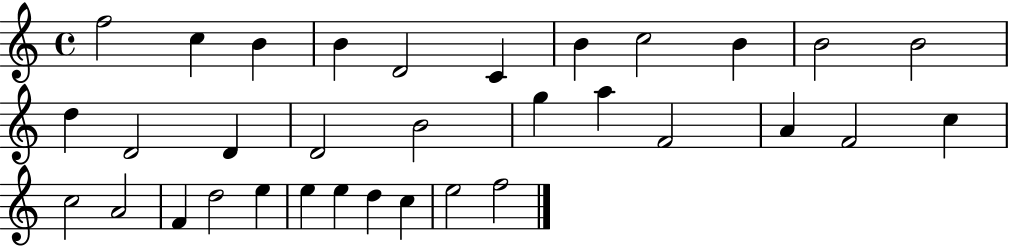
{
  \clef treble
  \time 4/4
  \defaultTimeSignature
  \key c \major
  f''2 c''4 b'4 | b'4 d'2 c'4 | b'4 c''2 b'4 | b'2 b'2 | \break d''4 d'2 d'4 | d'2 b'2 | g''4 a''4 f'2 | a'4 f'2 c''4 | \break c''2 a'2 | f'4 d''2 e''4 | e''4 e''4 d''4 c''4 | e''2 f''2 | \break \bar "|."
}